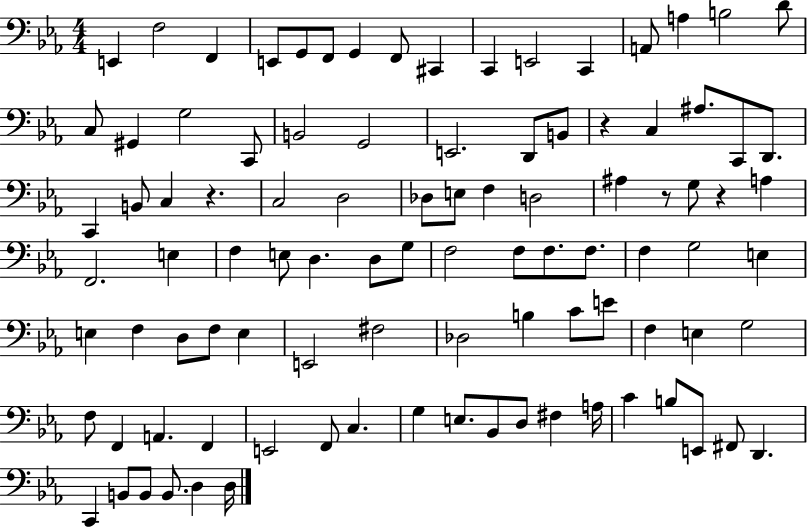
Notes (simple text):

E2/q F3/h F2/q E2/e G2/e F2/e G2/q F2/e C#2/q C2/q E2/h C2/q A2/e A3/q B3/h D4/e C3/e G#2/q G3/h C2/e B2/h G2/h E2/h. D2/e B2/e R/q C3/q A#3/e. C2/e D2/e. C2/q B2/e C3/q R/q. C3/h D3/h Db3/e E3/e F3/q D3/h A#3/q R/e G3/e R/q A3/q F2/h. E3/q F3/q E3/e D3/q. D3/e G3/e F3/h F3/e F3/e. F3/e. F3/q G3/h E3/q E3/q F3/q D3/e F3/e E3/q E2/h F#3/h Db3/h B3/q C4/e E4/e F3/q E3/q G3/h F3/e F2/q A2/q. F2/q E2/h F2/e C3/q. G3/q E3/e. Bb2/e D3/e F#3/q A3/s C4/q B3/e E2/e F#2/e D2/q. C2/q B2/e B2/e B2/e. D3/q D3/s